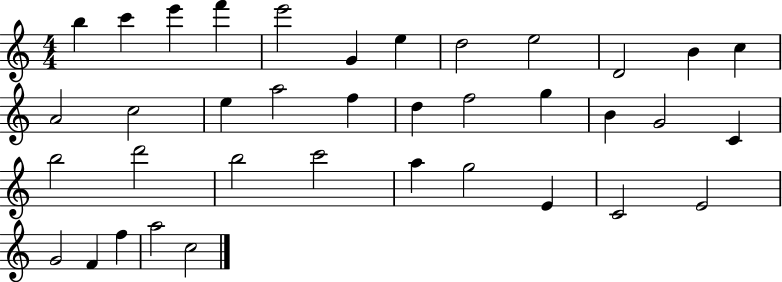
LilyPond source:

{
  \clef treble
  \numericTimeSignature
  \time 4/4
  \key c \major
  b''4 c'''4 e'''4 f'''4 | e'''2 g'4 e''4 | d''2 e''2 | d'2 b'4 c''4 | \break a'2 c''2 | e''4 a''2 f''4 | d''4 f''2 g''4 | b'4 g'2 c'4 | \break b''2 d'''2 | b''2 c'''2 | a''4 g''2 e'4 | c'2 e'2 | \break g'2 f'4 f''4 | a''2 c''2 | \bar "|."
}